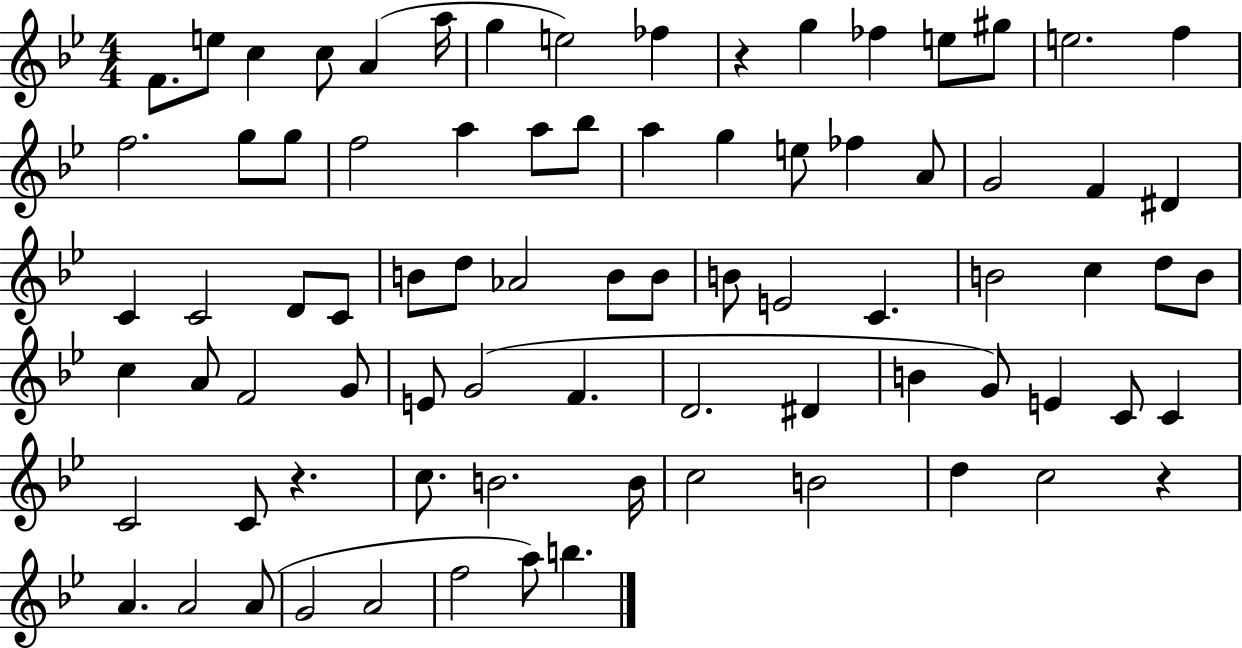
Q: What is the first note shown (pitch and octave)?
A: F4